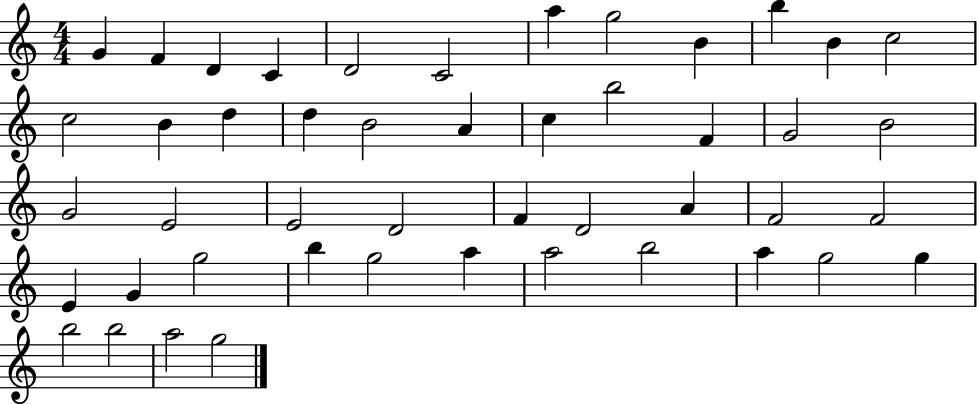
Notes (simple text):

G4/q F4/q D4/q C4/q D4/h C4/h A5/q G5/h B4/q B5/q B4/q C5/h C5/h B4/q D5/q D5/q B4/h A4/q C5/q B5/h F4/q G4/h B4/h G4/h E4/h E4/h D4/h F4/q D4/h A4/q F4/h F4/h E4/q G4/q G5/h B5/q G5/h A5/q A5/h B5/h A5/q G5/h G5/q B5/h B5/h A5/h G5/h